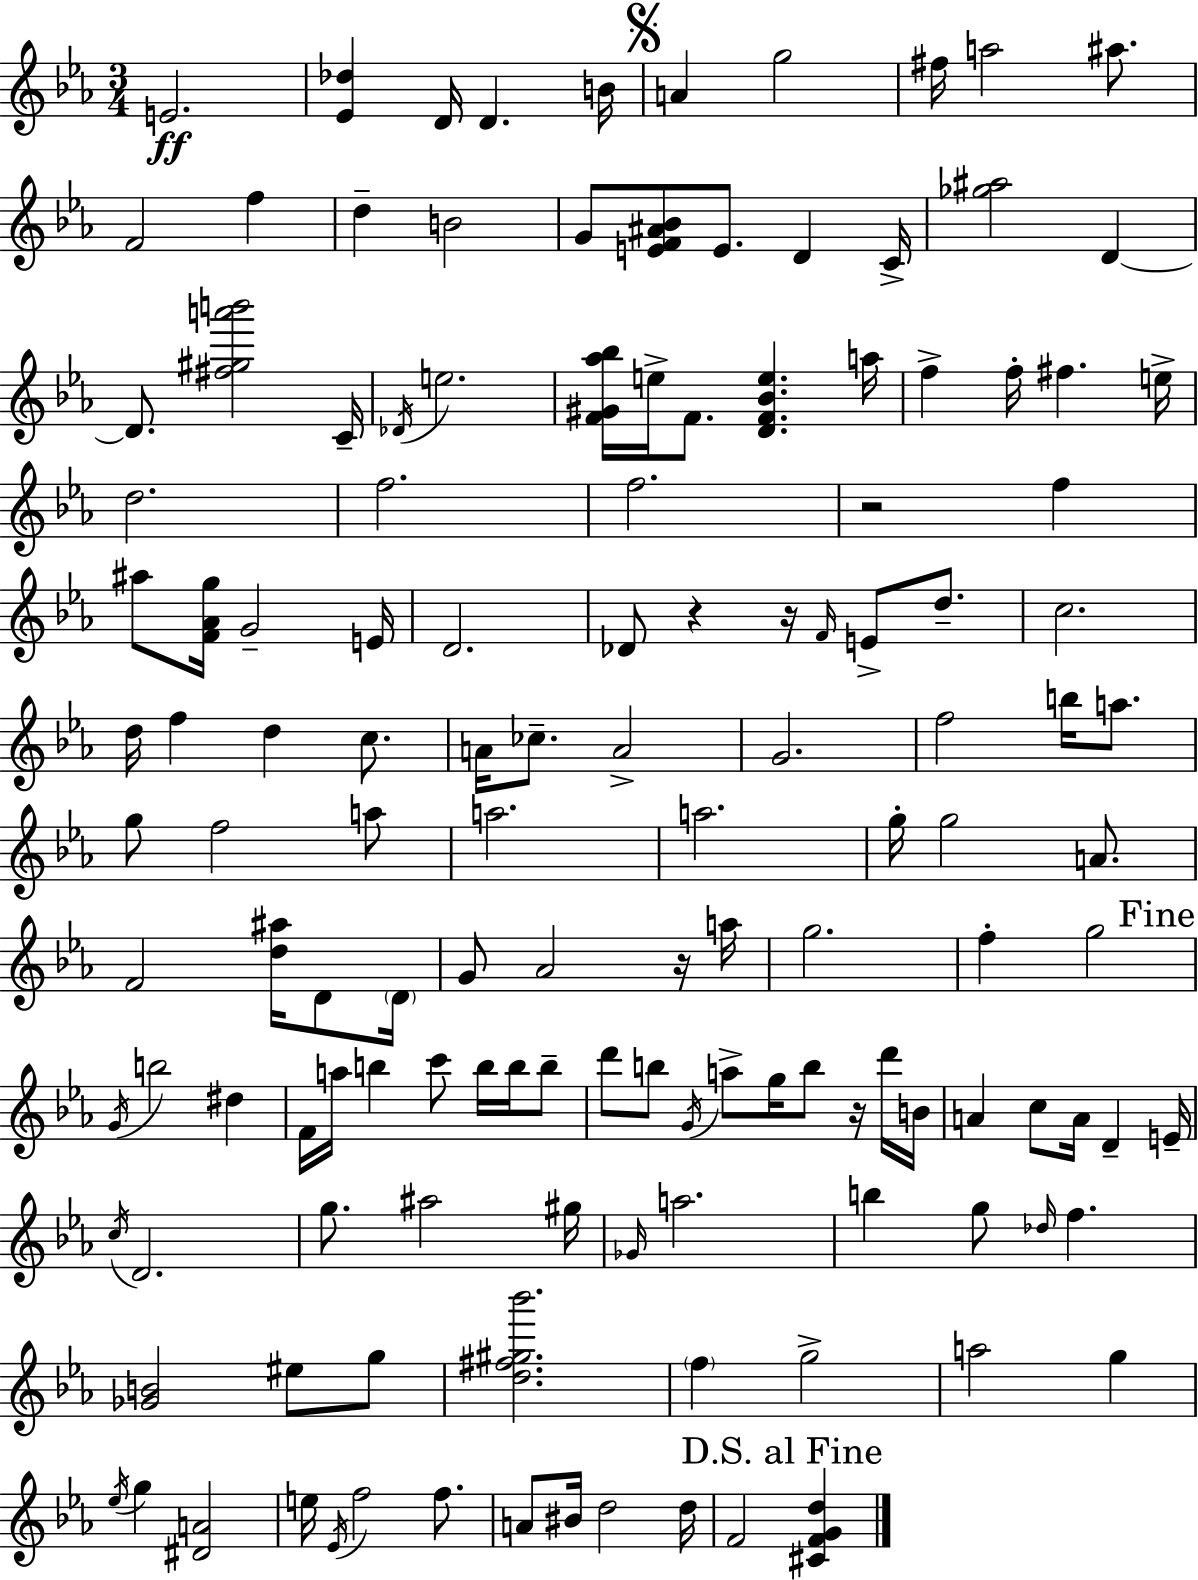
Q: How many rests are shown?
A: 5